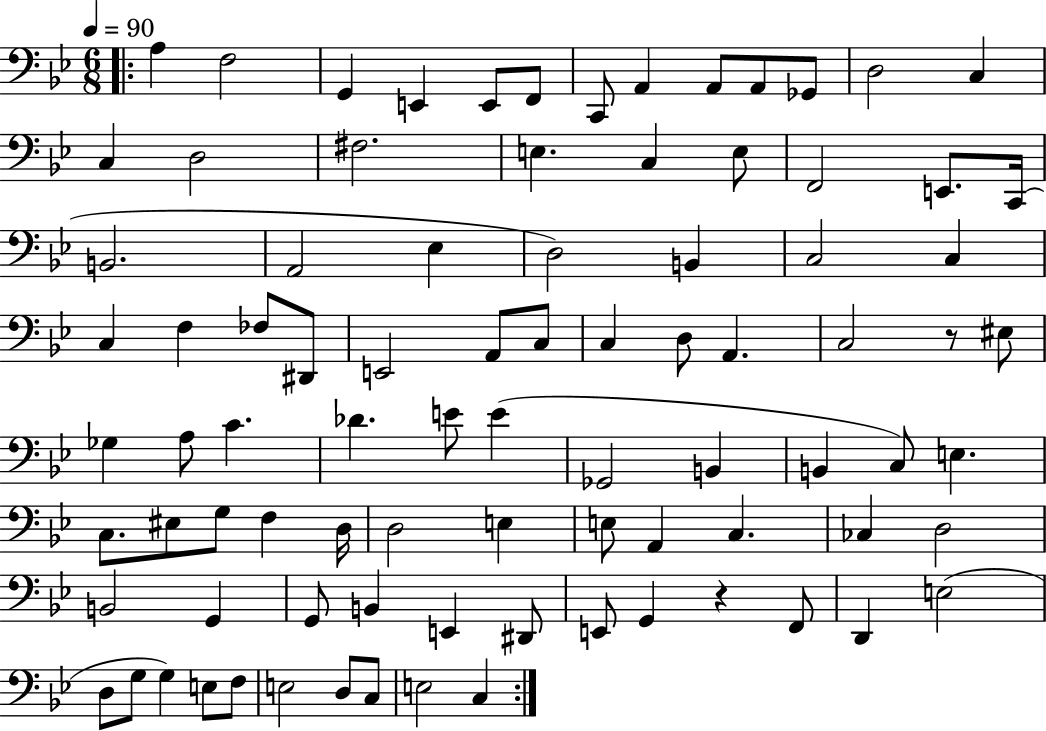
A3/q F3/h G2/q E2/q E2/e F2/e C2/e A2/q A2/e A2/e Gb2/e D3/h C3/q C3/q D3/h F#3/h. E3/q. C3/q E3/e F2/h E2/e. C2/s B2/h. A2/h Eb3/q D3/h B2/q C3/h C3/q C3/q F3/q Fb3/e D#2/e E2/h A2/e C3/e C3/q D3/e A2/q. C3/h R/e E#3/e Gb3/q A3/e C4/q. Db4/q. E4/e E4/q Gb2/h B2/q B2/q C3/e E3/q. C3/e. E#3/e G3/e F3/q D3/s D3/h E3/q E3/e A2/q C3/q. Cb3/q D3/h B2/h G2/q G2/e B2/q E2/q D#2/e E2/e G2/q R/q F2/e D2/q E3/h D3/e G3/e G3/q E3/e F3/e E3/h D3/e C3/e E3/h C3/q